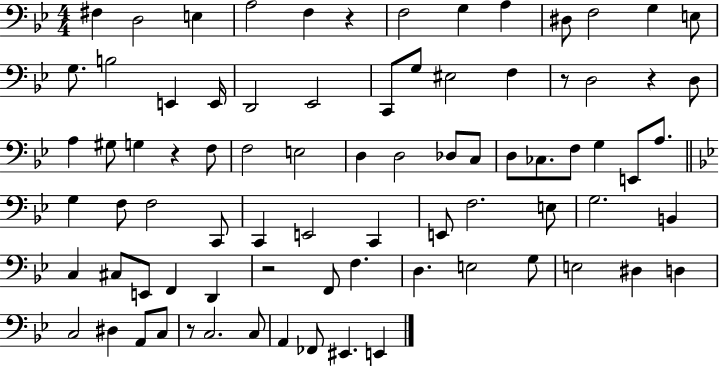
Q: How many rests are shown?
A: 6